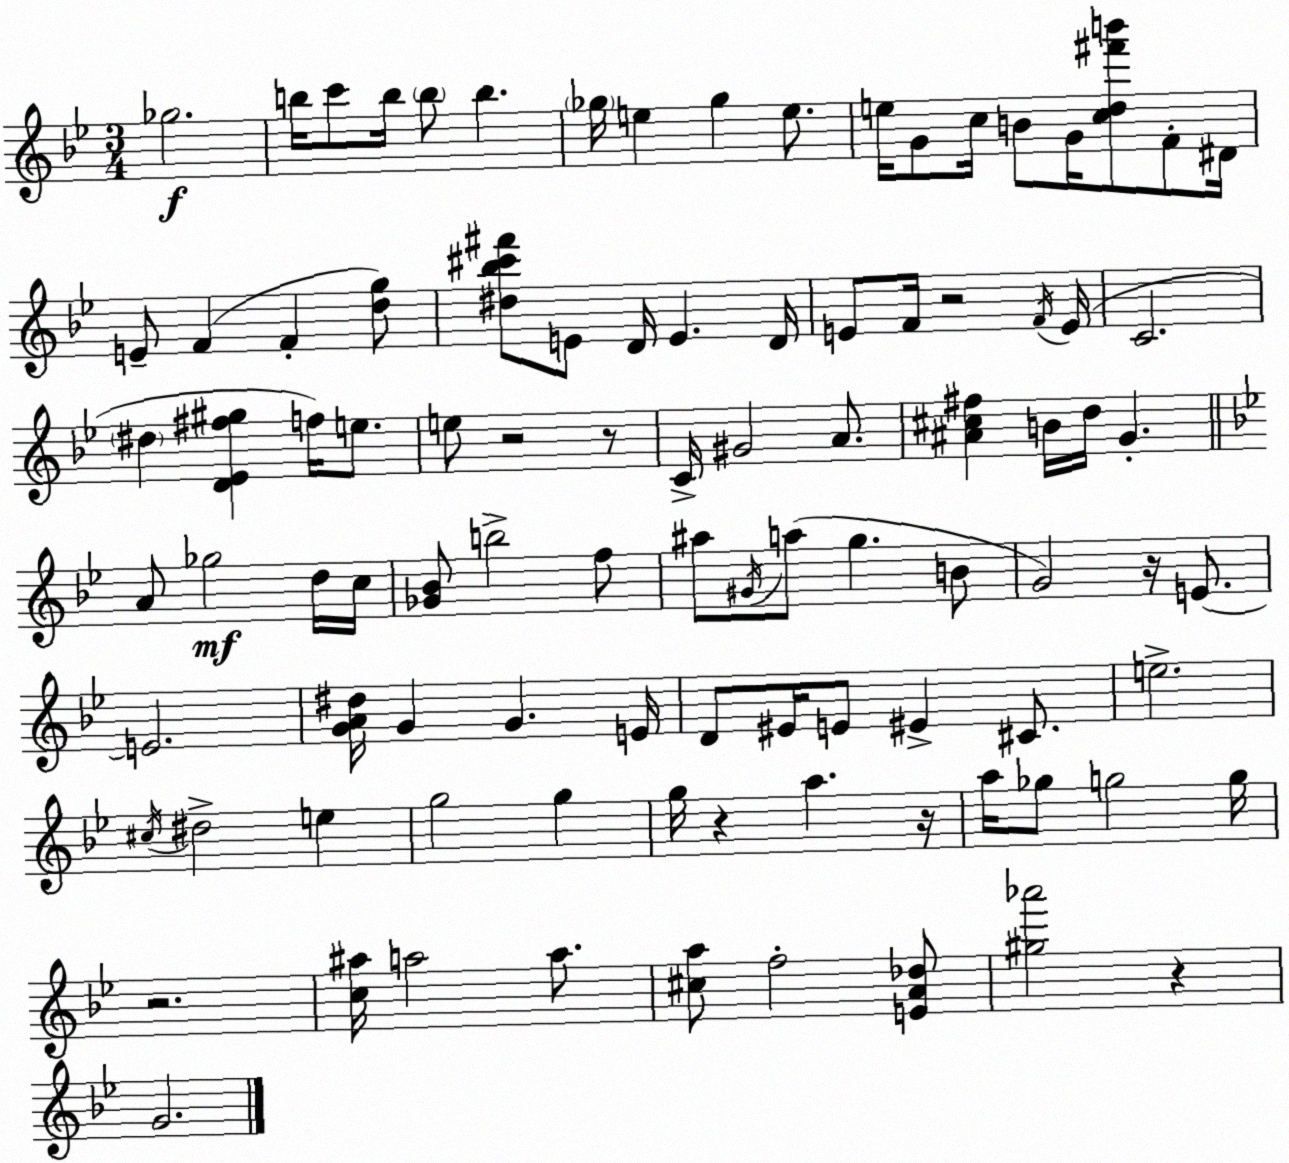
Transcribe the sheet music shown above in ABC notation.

X:1
T:
M:3/4
L:1/8
K:Bb
!f!_g6 | =b/2 c' =b/2 =b =b3 | _g/2 =e2 _g2 =e3/2 | =e/2 G c/2 =B G/2 [cd^f'=b'] .=F ^D/2 |
!tenuto!=E (F2 .F2 [dg]) | [^db^c'^f'] =E =D/2 =E3 =D/2 | =E F/2 z4 {/F/2} (=E/2 | C6 |
^d2 [=DE^f^g]2 =f/2) =e3/2 | =e z4 z | !accent!C/2 ^G4 A3/2 | [^A^c^f]2 =B/2 d/2 .G3 ||
K:Bb
A !mf!_g4 d/2 c/2 | [_GB] !accent!=b4 f | ^a {/^G/2} (=a =g3 =B | G4) z/2 =E3/2- |
=E6 | [GA^d]/2 G2 G3 =E/2 | D ^E/2 =E !accent!^E2 ^C3/2 | !accent!=e6 |
{/^c/2} !accent!^d4 =e2 | g4 g2 | g/2 z2 a3 z/2 | a/2 _g =g4 =g/2 |
z6 | [c^a]/2 =a4 =a3/2 | [^ca] .f4 [=EA_d] | [^g_a']4 z2 |
G6 |]